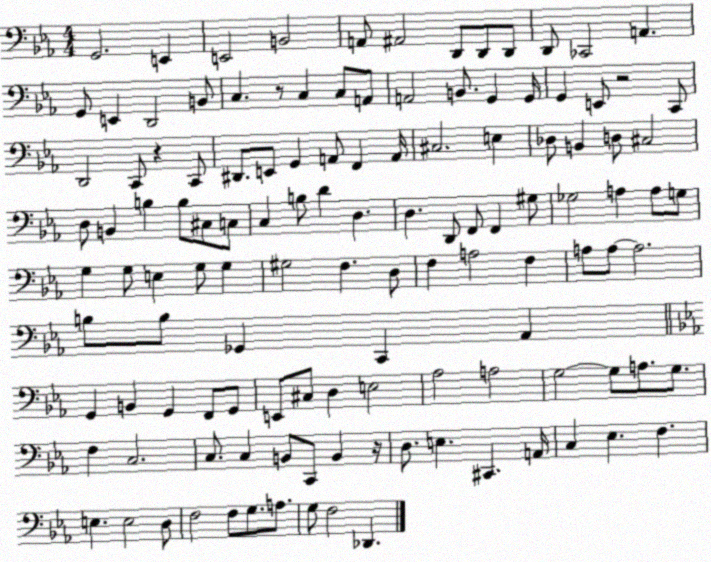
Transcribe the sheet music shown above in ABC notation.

X:1
T:
M:4/4
L:1/8
K:Eb clef=bass
G,,6 =E,,2 | =E,,4 =B,,4 | =A,, ^A,,4 D,, D,, D,, | D,, _C,,4 =A,,3 |
G,, =E,,2 D,,4 =B,, | C,3 z C,2 C, =A,, | =A,,4 =B,,3/2 G,,2 G,,/2 | G,,2 =E,, z4 C,, |
D,,4 C,, z2 C,, | ^D,,3/2 =E,, G,,2 =A,, F,,2 =A,,/2 | ^C,6 =E,2 | _D, =B,,2 =D, ^C,4 |
D, =B,,2 =B,2 =B, ^C, =C, | C,2 =B, D2 D,3 | D,3 D,, F,, F,,2 ^G, | _G,4 =A,2 =A, =G, |
G,2 G, =E,2 G, G,2 | ^G,4 F,3 D, | F,2 =A,4 F,2 | =A, =A,- =A,6 |
=B, =B, _G,,2 C,,2 A,,2 ||
K:Eb clef=bass
G,,2 =B,,2 G,,2 F,, G,, | =E,, ^C, D,2 =E,4 | A,4 =A,4 | G,4- G, =A,3/2 G,3/2 |
F,2 C,6 | C,3/2 C,2 =B,, C,, =B,,2 z/2 | D,3/2 =E,3 ^C,,3 =A,,/2 | C,2 E,3 F,3 |
=E,3 =E,4 D, | F,4 F, G,3/2 =A,3/2 | G, F,4 _D,,3 |]